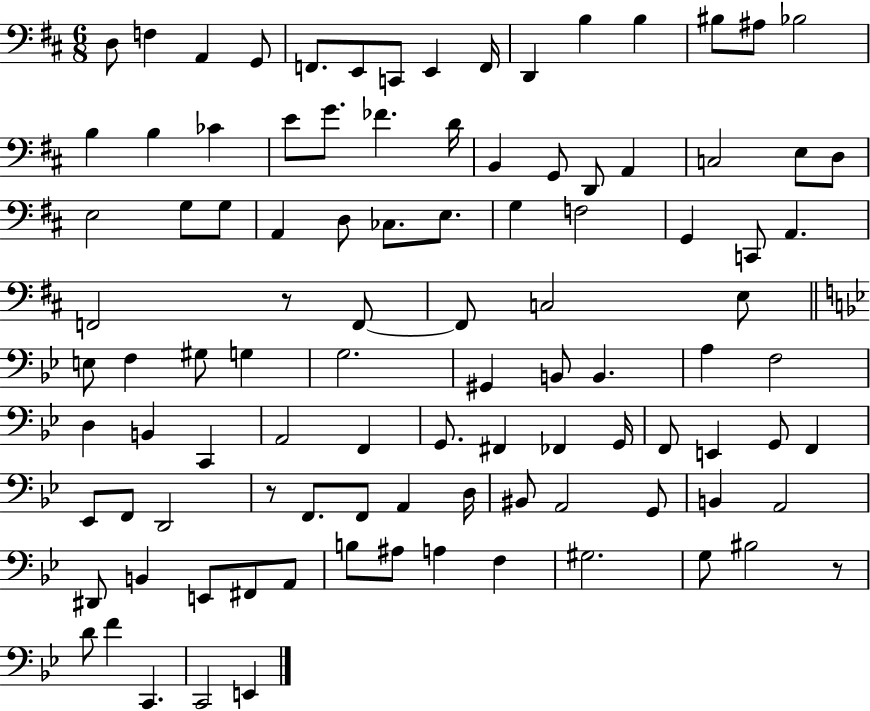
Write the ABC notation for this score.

X:1
T:
M:6/8
L:1/8
K:D clef=bass
D, =F,2 A,,2 G,, | =F,,3/2 E,, =C,, E,,2 =F,,/2 | D,,2 B,2 B,2 | ^B, ^A, _B,4 |
B,2 B,2 _C2 | E G3/2 _F3 D/2 | B,,2 G,, D,, A,,2 | =C,4 E, D, |
E,4 G, G, | A,,2 D, _C,3/2 E,3/2 | G,2 =F,4 | G,,2 =C,, A,,3 |
=F,,4 z =F,,- | =F,, =C,4 E, ||
K:Gm clef=bass
=E, F,2 ^G, =G,2 | G,6 | ^G,,2 =B,, =B,,3 | A,2 F,4 |
D,2 =B,,2 C,,2 | A,,4 F,,2 | G,,3/2 ^F,,2 _F,,2 G,,/2 | F,, =E,,2 G,, F,,2 |
E,, F,, D,,4 | z F,,3/2 F,, A,,2 D,/2 | ^B,, A,,4 G,, | =B,,2 A,,4 |
^D,, =B,,2 =E,, ^F,, A,, | =B, ^A, =A,2 F,2 | ^G,6 | G, ^B,4 z |
D F2 C,,3 | C,,4 =E,,2 |]